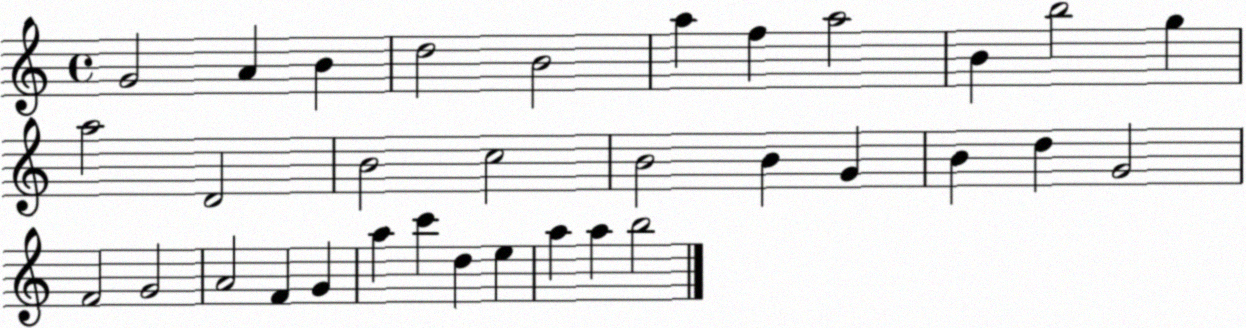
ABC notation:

X:1
T:
M:C
L:1/8
K:C
G4 A2 B2 | d4 B4 | a2 f2 a4 | B2 b4 g2 |
a4 D4 | B4 c4 | B4 B2 G2 | B2 d2 G4 |
F4 G4 | A4 F2 G2 | a2 c'2 d2 e2 | a2 a2 b4 |]